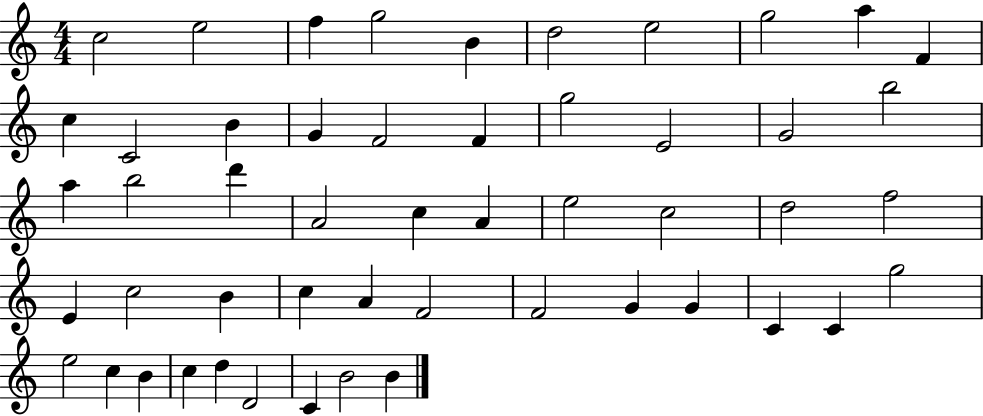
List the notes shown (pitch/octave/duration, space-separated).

C5/h E5/h F5/q G5/h B4/q D5/h E5/h G5/h A5/q F4/q C5/q C4/h B4/q G4/q F4/h F4/q G5/h E4/h G4/h B5/h A5/q B5/h D6/q A4/h C5/q A4/q E5/h C5/h D5/h F5/h E4/q C5/h B4/q C5/q A4/q F4/h F4/h G4/q G4/q C4/q C4/q G5/h E5/h C5/q B4/q C5/q D5/q D4/h C4/q B4/h B4/q